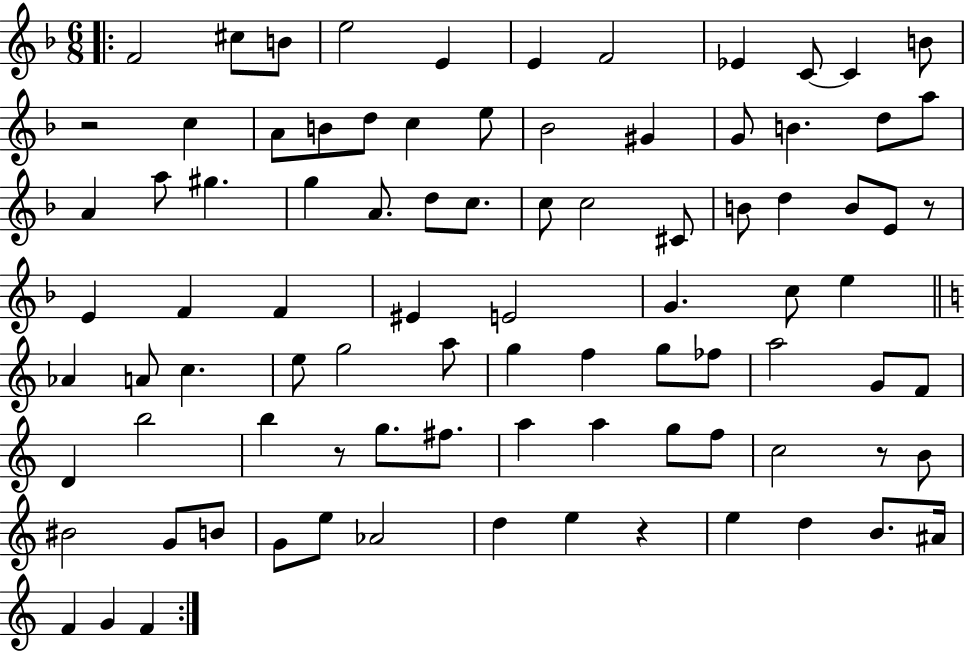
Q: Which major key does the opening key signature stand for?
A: F major